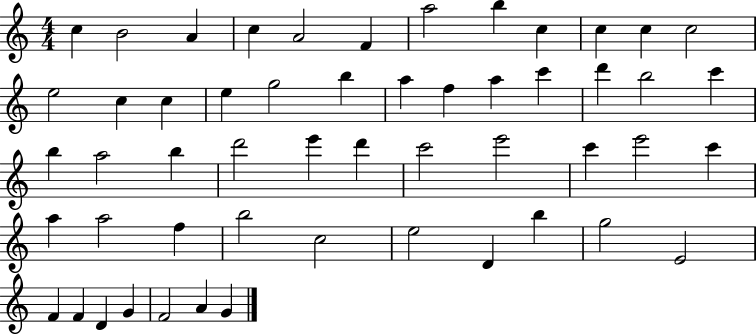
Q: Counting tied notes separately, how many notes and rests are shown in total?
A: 53